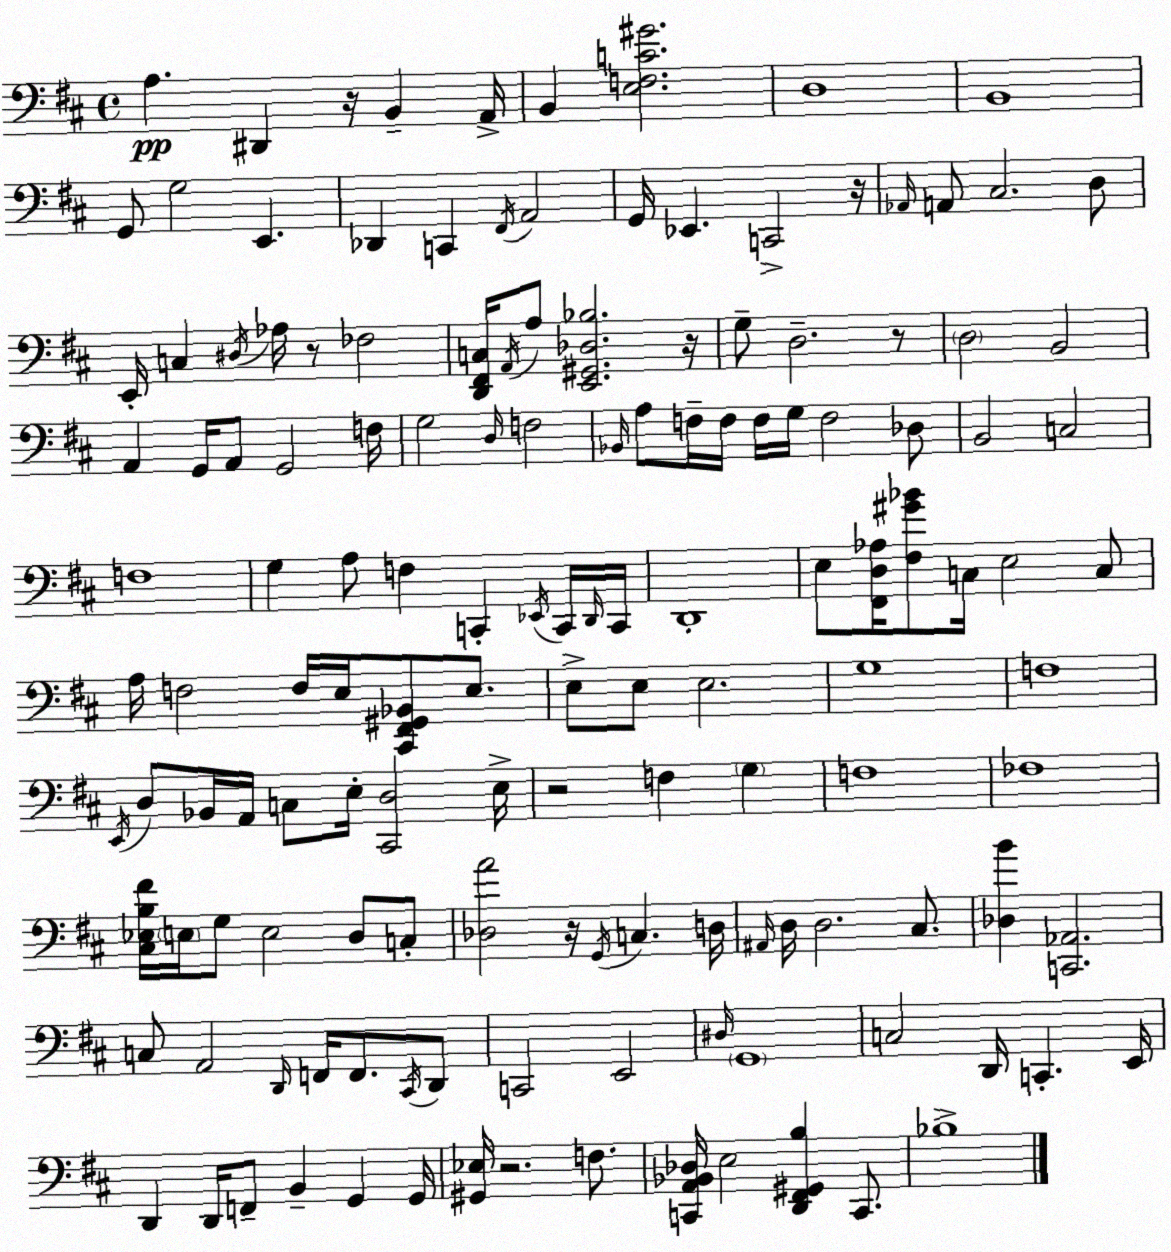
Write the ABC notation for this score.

X:1
T:
M:C
L:1/8
K:D clef=bass
!pp!A,3 ^D,,2 z/2 !tenuto!B,,2 !accent!A,,/2 | B,,2 [E,=F,=C^G]6 | D,8 | B,,8 |
G,, G,4 E,,3 | _D,,2 =C,,2 {/F,,/2} A,,4 | G,,/2 _E,,3 !accent!=C,,4 z/2 | {_A,,/2} =A,, C,6 D, |
.E,,/2 =C,2 {/^D,/2} _A,/2 z _F,4 | [D,,F,,=C,]/2 {/A,,/2} A, [E,,^G,,_D,_B,]6 z/2 | !tenuto!G, !tenuto!D,6 z | D,4 B,,4 |
A,,2 G,,/2 A,, G,,4 =F,/2 | G,4 {D,/2} =F,4 | {_B,,/2} A, !tenuto!=F,/2 =F,/2 =F,/2 G,/2 =F,4 _D, | B,,4 =C,4 |
=F,8 | G,2 A, =F,2 .=C,,2 {/_E,,/2} =C,,/2 {D,,/2} =C,,/2 | .D,,8 | E, [F,,D,_A,]/2 [F,^G_B] =C,/2 E,4 =C, |
A,/2 =F,4 =F,/2 E,/2 [C,,^F,,^G,,_B,,] E,3/2 | !accent!E, E, E,6 | G,8 | =F,8 |
{/E,,/2} D, _B,,/2 A,,/2 =C, .E,/2 [^C,,D,]4 !accent!E,/2 | z4 =F,2 G,2 | =F,8 | _F,8 |
[C,_E,B,F]/2 =E,/2 G, =E,4 D, .=C, | [_D,A]4 z/2 {/G,,/2} =C,3 =D,/2 | {^A,,/2} D,/2 D,6 C,3/2 | [_D,B]2 [=C,,_A,,]6 |
=C, A,,4 {D,,/2} =F,,/2 =F,,3/2 {/^C,,/2} D,, | =C,,4 E,,4 | {^D,/2} G,,8 | =C,4 D,,/2 .=C,,3 E,,/2 |
D,,2 D,,/2 !tenuto!=F,, !tenuto!B,,2 G,,2 G,,/2 | [^G,,_E,]/2 z6 =F,3/2 | [=C,,A,,_B,,_D,]/2 E,4 [=D,,F,,^G,,=B,]2 =C,,3/2 | !accent!_B,8 |]